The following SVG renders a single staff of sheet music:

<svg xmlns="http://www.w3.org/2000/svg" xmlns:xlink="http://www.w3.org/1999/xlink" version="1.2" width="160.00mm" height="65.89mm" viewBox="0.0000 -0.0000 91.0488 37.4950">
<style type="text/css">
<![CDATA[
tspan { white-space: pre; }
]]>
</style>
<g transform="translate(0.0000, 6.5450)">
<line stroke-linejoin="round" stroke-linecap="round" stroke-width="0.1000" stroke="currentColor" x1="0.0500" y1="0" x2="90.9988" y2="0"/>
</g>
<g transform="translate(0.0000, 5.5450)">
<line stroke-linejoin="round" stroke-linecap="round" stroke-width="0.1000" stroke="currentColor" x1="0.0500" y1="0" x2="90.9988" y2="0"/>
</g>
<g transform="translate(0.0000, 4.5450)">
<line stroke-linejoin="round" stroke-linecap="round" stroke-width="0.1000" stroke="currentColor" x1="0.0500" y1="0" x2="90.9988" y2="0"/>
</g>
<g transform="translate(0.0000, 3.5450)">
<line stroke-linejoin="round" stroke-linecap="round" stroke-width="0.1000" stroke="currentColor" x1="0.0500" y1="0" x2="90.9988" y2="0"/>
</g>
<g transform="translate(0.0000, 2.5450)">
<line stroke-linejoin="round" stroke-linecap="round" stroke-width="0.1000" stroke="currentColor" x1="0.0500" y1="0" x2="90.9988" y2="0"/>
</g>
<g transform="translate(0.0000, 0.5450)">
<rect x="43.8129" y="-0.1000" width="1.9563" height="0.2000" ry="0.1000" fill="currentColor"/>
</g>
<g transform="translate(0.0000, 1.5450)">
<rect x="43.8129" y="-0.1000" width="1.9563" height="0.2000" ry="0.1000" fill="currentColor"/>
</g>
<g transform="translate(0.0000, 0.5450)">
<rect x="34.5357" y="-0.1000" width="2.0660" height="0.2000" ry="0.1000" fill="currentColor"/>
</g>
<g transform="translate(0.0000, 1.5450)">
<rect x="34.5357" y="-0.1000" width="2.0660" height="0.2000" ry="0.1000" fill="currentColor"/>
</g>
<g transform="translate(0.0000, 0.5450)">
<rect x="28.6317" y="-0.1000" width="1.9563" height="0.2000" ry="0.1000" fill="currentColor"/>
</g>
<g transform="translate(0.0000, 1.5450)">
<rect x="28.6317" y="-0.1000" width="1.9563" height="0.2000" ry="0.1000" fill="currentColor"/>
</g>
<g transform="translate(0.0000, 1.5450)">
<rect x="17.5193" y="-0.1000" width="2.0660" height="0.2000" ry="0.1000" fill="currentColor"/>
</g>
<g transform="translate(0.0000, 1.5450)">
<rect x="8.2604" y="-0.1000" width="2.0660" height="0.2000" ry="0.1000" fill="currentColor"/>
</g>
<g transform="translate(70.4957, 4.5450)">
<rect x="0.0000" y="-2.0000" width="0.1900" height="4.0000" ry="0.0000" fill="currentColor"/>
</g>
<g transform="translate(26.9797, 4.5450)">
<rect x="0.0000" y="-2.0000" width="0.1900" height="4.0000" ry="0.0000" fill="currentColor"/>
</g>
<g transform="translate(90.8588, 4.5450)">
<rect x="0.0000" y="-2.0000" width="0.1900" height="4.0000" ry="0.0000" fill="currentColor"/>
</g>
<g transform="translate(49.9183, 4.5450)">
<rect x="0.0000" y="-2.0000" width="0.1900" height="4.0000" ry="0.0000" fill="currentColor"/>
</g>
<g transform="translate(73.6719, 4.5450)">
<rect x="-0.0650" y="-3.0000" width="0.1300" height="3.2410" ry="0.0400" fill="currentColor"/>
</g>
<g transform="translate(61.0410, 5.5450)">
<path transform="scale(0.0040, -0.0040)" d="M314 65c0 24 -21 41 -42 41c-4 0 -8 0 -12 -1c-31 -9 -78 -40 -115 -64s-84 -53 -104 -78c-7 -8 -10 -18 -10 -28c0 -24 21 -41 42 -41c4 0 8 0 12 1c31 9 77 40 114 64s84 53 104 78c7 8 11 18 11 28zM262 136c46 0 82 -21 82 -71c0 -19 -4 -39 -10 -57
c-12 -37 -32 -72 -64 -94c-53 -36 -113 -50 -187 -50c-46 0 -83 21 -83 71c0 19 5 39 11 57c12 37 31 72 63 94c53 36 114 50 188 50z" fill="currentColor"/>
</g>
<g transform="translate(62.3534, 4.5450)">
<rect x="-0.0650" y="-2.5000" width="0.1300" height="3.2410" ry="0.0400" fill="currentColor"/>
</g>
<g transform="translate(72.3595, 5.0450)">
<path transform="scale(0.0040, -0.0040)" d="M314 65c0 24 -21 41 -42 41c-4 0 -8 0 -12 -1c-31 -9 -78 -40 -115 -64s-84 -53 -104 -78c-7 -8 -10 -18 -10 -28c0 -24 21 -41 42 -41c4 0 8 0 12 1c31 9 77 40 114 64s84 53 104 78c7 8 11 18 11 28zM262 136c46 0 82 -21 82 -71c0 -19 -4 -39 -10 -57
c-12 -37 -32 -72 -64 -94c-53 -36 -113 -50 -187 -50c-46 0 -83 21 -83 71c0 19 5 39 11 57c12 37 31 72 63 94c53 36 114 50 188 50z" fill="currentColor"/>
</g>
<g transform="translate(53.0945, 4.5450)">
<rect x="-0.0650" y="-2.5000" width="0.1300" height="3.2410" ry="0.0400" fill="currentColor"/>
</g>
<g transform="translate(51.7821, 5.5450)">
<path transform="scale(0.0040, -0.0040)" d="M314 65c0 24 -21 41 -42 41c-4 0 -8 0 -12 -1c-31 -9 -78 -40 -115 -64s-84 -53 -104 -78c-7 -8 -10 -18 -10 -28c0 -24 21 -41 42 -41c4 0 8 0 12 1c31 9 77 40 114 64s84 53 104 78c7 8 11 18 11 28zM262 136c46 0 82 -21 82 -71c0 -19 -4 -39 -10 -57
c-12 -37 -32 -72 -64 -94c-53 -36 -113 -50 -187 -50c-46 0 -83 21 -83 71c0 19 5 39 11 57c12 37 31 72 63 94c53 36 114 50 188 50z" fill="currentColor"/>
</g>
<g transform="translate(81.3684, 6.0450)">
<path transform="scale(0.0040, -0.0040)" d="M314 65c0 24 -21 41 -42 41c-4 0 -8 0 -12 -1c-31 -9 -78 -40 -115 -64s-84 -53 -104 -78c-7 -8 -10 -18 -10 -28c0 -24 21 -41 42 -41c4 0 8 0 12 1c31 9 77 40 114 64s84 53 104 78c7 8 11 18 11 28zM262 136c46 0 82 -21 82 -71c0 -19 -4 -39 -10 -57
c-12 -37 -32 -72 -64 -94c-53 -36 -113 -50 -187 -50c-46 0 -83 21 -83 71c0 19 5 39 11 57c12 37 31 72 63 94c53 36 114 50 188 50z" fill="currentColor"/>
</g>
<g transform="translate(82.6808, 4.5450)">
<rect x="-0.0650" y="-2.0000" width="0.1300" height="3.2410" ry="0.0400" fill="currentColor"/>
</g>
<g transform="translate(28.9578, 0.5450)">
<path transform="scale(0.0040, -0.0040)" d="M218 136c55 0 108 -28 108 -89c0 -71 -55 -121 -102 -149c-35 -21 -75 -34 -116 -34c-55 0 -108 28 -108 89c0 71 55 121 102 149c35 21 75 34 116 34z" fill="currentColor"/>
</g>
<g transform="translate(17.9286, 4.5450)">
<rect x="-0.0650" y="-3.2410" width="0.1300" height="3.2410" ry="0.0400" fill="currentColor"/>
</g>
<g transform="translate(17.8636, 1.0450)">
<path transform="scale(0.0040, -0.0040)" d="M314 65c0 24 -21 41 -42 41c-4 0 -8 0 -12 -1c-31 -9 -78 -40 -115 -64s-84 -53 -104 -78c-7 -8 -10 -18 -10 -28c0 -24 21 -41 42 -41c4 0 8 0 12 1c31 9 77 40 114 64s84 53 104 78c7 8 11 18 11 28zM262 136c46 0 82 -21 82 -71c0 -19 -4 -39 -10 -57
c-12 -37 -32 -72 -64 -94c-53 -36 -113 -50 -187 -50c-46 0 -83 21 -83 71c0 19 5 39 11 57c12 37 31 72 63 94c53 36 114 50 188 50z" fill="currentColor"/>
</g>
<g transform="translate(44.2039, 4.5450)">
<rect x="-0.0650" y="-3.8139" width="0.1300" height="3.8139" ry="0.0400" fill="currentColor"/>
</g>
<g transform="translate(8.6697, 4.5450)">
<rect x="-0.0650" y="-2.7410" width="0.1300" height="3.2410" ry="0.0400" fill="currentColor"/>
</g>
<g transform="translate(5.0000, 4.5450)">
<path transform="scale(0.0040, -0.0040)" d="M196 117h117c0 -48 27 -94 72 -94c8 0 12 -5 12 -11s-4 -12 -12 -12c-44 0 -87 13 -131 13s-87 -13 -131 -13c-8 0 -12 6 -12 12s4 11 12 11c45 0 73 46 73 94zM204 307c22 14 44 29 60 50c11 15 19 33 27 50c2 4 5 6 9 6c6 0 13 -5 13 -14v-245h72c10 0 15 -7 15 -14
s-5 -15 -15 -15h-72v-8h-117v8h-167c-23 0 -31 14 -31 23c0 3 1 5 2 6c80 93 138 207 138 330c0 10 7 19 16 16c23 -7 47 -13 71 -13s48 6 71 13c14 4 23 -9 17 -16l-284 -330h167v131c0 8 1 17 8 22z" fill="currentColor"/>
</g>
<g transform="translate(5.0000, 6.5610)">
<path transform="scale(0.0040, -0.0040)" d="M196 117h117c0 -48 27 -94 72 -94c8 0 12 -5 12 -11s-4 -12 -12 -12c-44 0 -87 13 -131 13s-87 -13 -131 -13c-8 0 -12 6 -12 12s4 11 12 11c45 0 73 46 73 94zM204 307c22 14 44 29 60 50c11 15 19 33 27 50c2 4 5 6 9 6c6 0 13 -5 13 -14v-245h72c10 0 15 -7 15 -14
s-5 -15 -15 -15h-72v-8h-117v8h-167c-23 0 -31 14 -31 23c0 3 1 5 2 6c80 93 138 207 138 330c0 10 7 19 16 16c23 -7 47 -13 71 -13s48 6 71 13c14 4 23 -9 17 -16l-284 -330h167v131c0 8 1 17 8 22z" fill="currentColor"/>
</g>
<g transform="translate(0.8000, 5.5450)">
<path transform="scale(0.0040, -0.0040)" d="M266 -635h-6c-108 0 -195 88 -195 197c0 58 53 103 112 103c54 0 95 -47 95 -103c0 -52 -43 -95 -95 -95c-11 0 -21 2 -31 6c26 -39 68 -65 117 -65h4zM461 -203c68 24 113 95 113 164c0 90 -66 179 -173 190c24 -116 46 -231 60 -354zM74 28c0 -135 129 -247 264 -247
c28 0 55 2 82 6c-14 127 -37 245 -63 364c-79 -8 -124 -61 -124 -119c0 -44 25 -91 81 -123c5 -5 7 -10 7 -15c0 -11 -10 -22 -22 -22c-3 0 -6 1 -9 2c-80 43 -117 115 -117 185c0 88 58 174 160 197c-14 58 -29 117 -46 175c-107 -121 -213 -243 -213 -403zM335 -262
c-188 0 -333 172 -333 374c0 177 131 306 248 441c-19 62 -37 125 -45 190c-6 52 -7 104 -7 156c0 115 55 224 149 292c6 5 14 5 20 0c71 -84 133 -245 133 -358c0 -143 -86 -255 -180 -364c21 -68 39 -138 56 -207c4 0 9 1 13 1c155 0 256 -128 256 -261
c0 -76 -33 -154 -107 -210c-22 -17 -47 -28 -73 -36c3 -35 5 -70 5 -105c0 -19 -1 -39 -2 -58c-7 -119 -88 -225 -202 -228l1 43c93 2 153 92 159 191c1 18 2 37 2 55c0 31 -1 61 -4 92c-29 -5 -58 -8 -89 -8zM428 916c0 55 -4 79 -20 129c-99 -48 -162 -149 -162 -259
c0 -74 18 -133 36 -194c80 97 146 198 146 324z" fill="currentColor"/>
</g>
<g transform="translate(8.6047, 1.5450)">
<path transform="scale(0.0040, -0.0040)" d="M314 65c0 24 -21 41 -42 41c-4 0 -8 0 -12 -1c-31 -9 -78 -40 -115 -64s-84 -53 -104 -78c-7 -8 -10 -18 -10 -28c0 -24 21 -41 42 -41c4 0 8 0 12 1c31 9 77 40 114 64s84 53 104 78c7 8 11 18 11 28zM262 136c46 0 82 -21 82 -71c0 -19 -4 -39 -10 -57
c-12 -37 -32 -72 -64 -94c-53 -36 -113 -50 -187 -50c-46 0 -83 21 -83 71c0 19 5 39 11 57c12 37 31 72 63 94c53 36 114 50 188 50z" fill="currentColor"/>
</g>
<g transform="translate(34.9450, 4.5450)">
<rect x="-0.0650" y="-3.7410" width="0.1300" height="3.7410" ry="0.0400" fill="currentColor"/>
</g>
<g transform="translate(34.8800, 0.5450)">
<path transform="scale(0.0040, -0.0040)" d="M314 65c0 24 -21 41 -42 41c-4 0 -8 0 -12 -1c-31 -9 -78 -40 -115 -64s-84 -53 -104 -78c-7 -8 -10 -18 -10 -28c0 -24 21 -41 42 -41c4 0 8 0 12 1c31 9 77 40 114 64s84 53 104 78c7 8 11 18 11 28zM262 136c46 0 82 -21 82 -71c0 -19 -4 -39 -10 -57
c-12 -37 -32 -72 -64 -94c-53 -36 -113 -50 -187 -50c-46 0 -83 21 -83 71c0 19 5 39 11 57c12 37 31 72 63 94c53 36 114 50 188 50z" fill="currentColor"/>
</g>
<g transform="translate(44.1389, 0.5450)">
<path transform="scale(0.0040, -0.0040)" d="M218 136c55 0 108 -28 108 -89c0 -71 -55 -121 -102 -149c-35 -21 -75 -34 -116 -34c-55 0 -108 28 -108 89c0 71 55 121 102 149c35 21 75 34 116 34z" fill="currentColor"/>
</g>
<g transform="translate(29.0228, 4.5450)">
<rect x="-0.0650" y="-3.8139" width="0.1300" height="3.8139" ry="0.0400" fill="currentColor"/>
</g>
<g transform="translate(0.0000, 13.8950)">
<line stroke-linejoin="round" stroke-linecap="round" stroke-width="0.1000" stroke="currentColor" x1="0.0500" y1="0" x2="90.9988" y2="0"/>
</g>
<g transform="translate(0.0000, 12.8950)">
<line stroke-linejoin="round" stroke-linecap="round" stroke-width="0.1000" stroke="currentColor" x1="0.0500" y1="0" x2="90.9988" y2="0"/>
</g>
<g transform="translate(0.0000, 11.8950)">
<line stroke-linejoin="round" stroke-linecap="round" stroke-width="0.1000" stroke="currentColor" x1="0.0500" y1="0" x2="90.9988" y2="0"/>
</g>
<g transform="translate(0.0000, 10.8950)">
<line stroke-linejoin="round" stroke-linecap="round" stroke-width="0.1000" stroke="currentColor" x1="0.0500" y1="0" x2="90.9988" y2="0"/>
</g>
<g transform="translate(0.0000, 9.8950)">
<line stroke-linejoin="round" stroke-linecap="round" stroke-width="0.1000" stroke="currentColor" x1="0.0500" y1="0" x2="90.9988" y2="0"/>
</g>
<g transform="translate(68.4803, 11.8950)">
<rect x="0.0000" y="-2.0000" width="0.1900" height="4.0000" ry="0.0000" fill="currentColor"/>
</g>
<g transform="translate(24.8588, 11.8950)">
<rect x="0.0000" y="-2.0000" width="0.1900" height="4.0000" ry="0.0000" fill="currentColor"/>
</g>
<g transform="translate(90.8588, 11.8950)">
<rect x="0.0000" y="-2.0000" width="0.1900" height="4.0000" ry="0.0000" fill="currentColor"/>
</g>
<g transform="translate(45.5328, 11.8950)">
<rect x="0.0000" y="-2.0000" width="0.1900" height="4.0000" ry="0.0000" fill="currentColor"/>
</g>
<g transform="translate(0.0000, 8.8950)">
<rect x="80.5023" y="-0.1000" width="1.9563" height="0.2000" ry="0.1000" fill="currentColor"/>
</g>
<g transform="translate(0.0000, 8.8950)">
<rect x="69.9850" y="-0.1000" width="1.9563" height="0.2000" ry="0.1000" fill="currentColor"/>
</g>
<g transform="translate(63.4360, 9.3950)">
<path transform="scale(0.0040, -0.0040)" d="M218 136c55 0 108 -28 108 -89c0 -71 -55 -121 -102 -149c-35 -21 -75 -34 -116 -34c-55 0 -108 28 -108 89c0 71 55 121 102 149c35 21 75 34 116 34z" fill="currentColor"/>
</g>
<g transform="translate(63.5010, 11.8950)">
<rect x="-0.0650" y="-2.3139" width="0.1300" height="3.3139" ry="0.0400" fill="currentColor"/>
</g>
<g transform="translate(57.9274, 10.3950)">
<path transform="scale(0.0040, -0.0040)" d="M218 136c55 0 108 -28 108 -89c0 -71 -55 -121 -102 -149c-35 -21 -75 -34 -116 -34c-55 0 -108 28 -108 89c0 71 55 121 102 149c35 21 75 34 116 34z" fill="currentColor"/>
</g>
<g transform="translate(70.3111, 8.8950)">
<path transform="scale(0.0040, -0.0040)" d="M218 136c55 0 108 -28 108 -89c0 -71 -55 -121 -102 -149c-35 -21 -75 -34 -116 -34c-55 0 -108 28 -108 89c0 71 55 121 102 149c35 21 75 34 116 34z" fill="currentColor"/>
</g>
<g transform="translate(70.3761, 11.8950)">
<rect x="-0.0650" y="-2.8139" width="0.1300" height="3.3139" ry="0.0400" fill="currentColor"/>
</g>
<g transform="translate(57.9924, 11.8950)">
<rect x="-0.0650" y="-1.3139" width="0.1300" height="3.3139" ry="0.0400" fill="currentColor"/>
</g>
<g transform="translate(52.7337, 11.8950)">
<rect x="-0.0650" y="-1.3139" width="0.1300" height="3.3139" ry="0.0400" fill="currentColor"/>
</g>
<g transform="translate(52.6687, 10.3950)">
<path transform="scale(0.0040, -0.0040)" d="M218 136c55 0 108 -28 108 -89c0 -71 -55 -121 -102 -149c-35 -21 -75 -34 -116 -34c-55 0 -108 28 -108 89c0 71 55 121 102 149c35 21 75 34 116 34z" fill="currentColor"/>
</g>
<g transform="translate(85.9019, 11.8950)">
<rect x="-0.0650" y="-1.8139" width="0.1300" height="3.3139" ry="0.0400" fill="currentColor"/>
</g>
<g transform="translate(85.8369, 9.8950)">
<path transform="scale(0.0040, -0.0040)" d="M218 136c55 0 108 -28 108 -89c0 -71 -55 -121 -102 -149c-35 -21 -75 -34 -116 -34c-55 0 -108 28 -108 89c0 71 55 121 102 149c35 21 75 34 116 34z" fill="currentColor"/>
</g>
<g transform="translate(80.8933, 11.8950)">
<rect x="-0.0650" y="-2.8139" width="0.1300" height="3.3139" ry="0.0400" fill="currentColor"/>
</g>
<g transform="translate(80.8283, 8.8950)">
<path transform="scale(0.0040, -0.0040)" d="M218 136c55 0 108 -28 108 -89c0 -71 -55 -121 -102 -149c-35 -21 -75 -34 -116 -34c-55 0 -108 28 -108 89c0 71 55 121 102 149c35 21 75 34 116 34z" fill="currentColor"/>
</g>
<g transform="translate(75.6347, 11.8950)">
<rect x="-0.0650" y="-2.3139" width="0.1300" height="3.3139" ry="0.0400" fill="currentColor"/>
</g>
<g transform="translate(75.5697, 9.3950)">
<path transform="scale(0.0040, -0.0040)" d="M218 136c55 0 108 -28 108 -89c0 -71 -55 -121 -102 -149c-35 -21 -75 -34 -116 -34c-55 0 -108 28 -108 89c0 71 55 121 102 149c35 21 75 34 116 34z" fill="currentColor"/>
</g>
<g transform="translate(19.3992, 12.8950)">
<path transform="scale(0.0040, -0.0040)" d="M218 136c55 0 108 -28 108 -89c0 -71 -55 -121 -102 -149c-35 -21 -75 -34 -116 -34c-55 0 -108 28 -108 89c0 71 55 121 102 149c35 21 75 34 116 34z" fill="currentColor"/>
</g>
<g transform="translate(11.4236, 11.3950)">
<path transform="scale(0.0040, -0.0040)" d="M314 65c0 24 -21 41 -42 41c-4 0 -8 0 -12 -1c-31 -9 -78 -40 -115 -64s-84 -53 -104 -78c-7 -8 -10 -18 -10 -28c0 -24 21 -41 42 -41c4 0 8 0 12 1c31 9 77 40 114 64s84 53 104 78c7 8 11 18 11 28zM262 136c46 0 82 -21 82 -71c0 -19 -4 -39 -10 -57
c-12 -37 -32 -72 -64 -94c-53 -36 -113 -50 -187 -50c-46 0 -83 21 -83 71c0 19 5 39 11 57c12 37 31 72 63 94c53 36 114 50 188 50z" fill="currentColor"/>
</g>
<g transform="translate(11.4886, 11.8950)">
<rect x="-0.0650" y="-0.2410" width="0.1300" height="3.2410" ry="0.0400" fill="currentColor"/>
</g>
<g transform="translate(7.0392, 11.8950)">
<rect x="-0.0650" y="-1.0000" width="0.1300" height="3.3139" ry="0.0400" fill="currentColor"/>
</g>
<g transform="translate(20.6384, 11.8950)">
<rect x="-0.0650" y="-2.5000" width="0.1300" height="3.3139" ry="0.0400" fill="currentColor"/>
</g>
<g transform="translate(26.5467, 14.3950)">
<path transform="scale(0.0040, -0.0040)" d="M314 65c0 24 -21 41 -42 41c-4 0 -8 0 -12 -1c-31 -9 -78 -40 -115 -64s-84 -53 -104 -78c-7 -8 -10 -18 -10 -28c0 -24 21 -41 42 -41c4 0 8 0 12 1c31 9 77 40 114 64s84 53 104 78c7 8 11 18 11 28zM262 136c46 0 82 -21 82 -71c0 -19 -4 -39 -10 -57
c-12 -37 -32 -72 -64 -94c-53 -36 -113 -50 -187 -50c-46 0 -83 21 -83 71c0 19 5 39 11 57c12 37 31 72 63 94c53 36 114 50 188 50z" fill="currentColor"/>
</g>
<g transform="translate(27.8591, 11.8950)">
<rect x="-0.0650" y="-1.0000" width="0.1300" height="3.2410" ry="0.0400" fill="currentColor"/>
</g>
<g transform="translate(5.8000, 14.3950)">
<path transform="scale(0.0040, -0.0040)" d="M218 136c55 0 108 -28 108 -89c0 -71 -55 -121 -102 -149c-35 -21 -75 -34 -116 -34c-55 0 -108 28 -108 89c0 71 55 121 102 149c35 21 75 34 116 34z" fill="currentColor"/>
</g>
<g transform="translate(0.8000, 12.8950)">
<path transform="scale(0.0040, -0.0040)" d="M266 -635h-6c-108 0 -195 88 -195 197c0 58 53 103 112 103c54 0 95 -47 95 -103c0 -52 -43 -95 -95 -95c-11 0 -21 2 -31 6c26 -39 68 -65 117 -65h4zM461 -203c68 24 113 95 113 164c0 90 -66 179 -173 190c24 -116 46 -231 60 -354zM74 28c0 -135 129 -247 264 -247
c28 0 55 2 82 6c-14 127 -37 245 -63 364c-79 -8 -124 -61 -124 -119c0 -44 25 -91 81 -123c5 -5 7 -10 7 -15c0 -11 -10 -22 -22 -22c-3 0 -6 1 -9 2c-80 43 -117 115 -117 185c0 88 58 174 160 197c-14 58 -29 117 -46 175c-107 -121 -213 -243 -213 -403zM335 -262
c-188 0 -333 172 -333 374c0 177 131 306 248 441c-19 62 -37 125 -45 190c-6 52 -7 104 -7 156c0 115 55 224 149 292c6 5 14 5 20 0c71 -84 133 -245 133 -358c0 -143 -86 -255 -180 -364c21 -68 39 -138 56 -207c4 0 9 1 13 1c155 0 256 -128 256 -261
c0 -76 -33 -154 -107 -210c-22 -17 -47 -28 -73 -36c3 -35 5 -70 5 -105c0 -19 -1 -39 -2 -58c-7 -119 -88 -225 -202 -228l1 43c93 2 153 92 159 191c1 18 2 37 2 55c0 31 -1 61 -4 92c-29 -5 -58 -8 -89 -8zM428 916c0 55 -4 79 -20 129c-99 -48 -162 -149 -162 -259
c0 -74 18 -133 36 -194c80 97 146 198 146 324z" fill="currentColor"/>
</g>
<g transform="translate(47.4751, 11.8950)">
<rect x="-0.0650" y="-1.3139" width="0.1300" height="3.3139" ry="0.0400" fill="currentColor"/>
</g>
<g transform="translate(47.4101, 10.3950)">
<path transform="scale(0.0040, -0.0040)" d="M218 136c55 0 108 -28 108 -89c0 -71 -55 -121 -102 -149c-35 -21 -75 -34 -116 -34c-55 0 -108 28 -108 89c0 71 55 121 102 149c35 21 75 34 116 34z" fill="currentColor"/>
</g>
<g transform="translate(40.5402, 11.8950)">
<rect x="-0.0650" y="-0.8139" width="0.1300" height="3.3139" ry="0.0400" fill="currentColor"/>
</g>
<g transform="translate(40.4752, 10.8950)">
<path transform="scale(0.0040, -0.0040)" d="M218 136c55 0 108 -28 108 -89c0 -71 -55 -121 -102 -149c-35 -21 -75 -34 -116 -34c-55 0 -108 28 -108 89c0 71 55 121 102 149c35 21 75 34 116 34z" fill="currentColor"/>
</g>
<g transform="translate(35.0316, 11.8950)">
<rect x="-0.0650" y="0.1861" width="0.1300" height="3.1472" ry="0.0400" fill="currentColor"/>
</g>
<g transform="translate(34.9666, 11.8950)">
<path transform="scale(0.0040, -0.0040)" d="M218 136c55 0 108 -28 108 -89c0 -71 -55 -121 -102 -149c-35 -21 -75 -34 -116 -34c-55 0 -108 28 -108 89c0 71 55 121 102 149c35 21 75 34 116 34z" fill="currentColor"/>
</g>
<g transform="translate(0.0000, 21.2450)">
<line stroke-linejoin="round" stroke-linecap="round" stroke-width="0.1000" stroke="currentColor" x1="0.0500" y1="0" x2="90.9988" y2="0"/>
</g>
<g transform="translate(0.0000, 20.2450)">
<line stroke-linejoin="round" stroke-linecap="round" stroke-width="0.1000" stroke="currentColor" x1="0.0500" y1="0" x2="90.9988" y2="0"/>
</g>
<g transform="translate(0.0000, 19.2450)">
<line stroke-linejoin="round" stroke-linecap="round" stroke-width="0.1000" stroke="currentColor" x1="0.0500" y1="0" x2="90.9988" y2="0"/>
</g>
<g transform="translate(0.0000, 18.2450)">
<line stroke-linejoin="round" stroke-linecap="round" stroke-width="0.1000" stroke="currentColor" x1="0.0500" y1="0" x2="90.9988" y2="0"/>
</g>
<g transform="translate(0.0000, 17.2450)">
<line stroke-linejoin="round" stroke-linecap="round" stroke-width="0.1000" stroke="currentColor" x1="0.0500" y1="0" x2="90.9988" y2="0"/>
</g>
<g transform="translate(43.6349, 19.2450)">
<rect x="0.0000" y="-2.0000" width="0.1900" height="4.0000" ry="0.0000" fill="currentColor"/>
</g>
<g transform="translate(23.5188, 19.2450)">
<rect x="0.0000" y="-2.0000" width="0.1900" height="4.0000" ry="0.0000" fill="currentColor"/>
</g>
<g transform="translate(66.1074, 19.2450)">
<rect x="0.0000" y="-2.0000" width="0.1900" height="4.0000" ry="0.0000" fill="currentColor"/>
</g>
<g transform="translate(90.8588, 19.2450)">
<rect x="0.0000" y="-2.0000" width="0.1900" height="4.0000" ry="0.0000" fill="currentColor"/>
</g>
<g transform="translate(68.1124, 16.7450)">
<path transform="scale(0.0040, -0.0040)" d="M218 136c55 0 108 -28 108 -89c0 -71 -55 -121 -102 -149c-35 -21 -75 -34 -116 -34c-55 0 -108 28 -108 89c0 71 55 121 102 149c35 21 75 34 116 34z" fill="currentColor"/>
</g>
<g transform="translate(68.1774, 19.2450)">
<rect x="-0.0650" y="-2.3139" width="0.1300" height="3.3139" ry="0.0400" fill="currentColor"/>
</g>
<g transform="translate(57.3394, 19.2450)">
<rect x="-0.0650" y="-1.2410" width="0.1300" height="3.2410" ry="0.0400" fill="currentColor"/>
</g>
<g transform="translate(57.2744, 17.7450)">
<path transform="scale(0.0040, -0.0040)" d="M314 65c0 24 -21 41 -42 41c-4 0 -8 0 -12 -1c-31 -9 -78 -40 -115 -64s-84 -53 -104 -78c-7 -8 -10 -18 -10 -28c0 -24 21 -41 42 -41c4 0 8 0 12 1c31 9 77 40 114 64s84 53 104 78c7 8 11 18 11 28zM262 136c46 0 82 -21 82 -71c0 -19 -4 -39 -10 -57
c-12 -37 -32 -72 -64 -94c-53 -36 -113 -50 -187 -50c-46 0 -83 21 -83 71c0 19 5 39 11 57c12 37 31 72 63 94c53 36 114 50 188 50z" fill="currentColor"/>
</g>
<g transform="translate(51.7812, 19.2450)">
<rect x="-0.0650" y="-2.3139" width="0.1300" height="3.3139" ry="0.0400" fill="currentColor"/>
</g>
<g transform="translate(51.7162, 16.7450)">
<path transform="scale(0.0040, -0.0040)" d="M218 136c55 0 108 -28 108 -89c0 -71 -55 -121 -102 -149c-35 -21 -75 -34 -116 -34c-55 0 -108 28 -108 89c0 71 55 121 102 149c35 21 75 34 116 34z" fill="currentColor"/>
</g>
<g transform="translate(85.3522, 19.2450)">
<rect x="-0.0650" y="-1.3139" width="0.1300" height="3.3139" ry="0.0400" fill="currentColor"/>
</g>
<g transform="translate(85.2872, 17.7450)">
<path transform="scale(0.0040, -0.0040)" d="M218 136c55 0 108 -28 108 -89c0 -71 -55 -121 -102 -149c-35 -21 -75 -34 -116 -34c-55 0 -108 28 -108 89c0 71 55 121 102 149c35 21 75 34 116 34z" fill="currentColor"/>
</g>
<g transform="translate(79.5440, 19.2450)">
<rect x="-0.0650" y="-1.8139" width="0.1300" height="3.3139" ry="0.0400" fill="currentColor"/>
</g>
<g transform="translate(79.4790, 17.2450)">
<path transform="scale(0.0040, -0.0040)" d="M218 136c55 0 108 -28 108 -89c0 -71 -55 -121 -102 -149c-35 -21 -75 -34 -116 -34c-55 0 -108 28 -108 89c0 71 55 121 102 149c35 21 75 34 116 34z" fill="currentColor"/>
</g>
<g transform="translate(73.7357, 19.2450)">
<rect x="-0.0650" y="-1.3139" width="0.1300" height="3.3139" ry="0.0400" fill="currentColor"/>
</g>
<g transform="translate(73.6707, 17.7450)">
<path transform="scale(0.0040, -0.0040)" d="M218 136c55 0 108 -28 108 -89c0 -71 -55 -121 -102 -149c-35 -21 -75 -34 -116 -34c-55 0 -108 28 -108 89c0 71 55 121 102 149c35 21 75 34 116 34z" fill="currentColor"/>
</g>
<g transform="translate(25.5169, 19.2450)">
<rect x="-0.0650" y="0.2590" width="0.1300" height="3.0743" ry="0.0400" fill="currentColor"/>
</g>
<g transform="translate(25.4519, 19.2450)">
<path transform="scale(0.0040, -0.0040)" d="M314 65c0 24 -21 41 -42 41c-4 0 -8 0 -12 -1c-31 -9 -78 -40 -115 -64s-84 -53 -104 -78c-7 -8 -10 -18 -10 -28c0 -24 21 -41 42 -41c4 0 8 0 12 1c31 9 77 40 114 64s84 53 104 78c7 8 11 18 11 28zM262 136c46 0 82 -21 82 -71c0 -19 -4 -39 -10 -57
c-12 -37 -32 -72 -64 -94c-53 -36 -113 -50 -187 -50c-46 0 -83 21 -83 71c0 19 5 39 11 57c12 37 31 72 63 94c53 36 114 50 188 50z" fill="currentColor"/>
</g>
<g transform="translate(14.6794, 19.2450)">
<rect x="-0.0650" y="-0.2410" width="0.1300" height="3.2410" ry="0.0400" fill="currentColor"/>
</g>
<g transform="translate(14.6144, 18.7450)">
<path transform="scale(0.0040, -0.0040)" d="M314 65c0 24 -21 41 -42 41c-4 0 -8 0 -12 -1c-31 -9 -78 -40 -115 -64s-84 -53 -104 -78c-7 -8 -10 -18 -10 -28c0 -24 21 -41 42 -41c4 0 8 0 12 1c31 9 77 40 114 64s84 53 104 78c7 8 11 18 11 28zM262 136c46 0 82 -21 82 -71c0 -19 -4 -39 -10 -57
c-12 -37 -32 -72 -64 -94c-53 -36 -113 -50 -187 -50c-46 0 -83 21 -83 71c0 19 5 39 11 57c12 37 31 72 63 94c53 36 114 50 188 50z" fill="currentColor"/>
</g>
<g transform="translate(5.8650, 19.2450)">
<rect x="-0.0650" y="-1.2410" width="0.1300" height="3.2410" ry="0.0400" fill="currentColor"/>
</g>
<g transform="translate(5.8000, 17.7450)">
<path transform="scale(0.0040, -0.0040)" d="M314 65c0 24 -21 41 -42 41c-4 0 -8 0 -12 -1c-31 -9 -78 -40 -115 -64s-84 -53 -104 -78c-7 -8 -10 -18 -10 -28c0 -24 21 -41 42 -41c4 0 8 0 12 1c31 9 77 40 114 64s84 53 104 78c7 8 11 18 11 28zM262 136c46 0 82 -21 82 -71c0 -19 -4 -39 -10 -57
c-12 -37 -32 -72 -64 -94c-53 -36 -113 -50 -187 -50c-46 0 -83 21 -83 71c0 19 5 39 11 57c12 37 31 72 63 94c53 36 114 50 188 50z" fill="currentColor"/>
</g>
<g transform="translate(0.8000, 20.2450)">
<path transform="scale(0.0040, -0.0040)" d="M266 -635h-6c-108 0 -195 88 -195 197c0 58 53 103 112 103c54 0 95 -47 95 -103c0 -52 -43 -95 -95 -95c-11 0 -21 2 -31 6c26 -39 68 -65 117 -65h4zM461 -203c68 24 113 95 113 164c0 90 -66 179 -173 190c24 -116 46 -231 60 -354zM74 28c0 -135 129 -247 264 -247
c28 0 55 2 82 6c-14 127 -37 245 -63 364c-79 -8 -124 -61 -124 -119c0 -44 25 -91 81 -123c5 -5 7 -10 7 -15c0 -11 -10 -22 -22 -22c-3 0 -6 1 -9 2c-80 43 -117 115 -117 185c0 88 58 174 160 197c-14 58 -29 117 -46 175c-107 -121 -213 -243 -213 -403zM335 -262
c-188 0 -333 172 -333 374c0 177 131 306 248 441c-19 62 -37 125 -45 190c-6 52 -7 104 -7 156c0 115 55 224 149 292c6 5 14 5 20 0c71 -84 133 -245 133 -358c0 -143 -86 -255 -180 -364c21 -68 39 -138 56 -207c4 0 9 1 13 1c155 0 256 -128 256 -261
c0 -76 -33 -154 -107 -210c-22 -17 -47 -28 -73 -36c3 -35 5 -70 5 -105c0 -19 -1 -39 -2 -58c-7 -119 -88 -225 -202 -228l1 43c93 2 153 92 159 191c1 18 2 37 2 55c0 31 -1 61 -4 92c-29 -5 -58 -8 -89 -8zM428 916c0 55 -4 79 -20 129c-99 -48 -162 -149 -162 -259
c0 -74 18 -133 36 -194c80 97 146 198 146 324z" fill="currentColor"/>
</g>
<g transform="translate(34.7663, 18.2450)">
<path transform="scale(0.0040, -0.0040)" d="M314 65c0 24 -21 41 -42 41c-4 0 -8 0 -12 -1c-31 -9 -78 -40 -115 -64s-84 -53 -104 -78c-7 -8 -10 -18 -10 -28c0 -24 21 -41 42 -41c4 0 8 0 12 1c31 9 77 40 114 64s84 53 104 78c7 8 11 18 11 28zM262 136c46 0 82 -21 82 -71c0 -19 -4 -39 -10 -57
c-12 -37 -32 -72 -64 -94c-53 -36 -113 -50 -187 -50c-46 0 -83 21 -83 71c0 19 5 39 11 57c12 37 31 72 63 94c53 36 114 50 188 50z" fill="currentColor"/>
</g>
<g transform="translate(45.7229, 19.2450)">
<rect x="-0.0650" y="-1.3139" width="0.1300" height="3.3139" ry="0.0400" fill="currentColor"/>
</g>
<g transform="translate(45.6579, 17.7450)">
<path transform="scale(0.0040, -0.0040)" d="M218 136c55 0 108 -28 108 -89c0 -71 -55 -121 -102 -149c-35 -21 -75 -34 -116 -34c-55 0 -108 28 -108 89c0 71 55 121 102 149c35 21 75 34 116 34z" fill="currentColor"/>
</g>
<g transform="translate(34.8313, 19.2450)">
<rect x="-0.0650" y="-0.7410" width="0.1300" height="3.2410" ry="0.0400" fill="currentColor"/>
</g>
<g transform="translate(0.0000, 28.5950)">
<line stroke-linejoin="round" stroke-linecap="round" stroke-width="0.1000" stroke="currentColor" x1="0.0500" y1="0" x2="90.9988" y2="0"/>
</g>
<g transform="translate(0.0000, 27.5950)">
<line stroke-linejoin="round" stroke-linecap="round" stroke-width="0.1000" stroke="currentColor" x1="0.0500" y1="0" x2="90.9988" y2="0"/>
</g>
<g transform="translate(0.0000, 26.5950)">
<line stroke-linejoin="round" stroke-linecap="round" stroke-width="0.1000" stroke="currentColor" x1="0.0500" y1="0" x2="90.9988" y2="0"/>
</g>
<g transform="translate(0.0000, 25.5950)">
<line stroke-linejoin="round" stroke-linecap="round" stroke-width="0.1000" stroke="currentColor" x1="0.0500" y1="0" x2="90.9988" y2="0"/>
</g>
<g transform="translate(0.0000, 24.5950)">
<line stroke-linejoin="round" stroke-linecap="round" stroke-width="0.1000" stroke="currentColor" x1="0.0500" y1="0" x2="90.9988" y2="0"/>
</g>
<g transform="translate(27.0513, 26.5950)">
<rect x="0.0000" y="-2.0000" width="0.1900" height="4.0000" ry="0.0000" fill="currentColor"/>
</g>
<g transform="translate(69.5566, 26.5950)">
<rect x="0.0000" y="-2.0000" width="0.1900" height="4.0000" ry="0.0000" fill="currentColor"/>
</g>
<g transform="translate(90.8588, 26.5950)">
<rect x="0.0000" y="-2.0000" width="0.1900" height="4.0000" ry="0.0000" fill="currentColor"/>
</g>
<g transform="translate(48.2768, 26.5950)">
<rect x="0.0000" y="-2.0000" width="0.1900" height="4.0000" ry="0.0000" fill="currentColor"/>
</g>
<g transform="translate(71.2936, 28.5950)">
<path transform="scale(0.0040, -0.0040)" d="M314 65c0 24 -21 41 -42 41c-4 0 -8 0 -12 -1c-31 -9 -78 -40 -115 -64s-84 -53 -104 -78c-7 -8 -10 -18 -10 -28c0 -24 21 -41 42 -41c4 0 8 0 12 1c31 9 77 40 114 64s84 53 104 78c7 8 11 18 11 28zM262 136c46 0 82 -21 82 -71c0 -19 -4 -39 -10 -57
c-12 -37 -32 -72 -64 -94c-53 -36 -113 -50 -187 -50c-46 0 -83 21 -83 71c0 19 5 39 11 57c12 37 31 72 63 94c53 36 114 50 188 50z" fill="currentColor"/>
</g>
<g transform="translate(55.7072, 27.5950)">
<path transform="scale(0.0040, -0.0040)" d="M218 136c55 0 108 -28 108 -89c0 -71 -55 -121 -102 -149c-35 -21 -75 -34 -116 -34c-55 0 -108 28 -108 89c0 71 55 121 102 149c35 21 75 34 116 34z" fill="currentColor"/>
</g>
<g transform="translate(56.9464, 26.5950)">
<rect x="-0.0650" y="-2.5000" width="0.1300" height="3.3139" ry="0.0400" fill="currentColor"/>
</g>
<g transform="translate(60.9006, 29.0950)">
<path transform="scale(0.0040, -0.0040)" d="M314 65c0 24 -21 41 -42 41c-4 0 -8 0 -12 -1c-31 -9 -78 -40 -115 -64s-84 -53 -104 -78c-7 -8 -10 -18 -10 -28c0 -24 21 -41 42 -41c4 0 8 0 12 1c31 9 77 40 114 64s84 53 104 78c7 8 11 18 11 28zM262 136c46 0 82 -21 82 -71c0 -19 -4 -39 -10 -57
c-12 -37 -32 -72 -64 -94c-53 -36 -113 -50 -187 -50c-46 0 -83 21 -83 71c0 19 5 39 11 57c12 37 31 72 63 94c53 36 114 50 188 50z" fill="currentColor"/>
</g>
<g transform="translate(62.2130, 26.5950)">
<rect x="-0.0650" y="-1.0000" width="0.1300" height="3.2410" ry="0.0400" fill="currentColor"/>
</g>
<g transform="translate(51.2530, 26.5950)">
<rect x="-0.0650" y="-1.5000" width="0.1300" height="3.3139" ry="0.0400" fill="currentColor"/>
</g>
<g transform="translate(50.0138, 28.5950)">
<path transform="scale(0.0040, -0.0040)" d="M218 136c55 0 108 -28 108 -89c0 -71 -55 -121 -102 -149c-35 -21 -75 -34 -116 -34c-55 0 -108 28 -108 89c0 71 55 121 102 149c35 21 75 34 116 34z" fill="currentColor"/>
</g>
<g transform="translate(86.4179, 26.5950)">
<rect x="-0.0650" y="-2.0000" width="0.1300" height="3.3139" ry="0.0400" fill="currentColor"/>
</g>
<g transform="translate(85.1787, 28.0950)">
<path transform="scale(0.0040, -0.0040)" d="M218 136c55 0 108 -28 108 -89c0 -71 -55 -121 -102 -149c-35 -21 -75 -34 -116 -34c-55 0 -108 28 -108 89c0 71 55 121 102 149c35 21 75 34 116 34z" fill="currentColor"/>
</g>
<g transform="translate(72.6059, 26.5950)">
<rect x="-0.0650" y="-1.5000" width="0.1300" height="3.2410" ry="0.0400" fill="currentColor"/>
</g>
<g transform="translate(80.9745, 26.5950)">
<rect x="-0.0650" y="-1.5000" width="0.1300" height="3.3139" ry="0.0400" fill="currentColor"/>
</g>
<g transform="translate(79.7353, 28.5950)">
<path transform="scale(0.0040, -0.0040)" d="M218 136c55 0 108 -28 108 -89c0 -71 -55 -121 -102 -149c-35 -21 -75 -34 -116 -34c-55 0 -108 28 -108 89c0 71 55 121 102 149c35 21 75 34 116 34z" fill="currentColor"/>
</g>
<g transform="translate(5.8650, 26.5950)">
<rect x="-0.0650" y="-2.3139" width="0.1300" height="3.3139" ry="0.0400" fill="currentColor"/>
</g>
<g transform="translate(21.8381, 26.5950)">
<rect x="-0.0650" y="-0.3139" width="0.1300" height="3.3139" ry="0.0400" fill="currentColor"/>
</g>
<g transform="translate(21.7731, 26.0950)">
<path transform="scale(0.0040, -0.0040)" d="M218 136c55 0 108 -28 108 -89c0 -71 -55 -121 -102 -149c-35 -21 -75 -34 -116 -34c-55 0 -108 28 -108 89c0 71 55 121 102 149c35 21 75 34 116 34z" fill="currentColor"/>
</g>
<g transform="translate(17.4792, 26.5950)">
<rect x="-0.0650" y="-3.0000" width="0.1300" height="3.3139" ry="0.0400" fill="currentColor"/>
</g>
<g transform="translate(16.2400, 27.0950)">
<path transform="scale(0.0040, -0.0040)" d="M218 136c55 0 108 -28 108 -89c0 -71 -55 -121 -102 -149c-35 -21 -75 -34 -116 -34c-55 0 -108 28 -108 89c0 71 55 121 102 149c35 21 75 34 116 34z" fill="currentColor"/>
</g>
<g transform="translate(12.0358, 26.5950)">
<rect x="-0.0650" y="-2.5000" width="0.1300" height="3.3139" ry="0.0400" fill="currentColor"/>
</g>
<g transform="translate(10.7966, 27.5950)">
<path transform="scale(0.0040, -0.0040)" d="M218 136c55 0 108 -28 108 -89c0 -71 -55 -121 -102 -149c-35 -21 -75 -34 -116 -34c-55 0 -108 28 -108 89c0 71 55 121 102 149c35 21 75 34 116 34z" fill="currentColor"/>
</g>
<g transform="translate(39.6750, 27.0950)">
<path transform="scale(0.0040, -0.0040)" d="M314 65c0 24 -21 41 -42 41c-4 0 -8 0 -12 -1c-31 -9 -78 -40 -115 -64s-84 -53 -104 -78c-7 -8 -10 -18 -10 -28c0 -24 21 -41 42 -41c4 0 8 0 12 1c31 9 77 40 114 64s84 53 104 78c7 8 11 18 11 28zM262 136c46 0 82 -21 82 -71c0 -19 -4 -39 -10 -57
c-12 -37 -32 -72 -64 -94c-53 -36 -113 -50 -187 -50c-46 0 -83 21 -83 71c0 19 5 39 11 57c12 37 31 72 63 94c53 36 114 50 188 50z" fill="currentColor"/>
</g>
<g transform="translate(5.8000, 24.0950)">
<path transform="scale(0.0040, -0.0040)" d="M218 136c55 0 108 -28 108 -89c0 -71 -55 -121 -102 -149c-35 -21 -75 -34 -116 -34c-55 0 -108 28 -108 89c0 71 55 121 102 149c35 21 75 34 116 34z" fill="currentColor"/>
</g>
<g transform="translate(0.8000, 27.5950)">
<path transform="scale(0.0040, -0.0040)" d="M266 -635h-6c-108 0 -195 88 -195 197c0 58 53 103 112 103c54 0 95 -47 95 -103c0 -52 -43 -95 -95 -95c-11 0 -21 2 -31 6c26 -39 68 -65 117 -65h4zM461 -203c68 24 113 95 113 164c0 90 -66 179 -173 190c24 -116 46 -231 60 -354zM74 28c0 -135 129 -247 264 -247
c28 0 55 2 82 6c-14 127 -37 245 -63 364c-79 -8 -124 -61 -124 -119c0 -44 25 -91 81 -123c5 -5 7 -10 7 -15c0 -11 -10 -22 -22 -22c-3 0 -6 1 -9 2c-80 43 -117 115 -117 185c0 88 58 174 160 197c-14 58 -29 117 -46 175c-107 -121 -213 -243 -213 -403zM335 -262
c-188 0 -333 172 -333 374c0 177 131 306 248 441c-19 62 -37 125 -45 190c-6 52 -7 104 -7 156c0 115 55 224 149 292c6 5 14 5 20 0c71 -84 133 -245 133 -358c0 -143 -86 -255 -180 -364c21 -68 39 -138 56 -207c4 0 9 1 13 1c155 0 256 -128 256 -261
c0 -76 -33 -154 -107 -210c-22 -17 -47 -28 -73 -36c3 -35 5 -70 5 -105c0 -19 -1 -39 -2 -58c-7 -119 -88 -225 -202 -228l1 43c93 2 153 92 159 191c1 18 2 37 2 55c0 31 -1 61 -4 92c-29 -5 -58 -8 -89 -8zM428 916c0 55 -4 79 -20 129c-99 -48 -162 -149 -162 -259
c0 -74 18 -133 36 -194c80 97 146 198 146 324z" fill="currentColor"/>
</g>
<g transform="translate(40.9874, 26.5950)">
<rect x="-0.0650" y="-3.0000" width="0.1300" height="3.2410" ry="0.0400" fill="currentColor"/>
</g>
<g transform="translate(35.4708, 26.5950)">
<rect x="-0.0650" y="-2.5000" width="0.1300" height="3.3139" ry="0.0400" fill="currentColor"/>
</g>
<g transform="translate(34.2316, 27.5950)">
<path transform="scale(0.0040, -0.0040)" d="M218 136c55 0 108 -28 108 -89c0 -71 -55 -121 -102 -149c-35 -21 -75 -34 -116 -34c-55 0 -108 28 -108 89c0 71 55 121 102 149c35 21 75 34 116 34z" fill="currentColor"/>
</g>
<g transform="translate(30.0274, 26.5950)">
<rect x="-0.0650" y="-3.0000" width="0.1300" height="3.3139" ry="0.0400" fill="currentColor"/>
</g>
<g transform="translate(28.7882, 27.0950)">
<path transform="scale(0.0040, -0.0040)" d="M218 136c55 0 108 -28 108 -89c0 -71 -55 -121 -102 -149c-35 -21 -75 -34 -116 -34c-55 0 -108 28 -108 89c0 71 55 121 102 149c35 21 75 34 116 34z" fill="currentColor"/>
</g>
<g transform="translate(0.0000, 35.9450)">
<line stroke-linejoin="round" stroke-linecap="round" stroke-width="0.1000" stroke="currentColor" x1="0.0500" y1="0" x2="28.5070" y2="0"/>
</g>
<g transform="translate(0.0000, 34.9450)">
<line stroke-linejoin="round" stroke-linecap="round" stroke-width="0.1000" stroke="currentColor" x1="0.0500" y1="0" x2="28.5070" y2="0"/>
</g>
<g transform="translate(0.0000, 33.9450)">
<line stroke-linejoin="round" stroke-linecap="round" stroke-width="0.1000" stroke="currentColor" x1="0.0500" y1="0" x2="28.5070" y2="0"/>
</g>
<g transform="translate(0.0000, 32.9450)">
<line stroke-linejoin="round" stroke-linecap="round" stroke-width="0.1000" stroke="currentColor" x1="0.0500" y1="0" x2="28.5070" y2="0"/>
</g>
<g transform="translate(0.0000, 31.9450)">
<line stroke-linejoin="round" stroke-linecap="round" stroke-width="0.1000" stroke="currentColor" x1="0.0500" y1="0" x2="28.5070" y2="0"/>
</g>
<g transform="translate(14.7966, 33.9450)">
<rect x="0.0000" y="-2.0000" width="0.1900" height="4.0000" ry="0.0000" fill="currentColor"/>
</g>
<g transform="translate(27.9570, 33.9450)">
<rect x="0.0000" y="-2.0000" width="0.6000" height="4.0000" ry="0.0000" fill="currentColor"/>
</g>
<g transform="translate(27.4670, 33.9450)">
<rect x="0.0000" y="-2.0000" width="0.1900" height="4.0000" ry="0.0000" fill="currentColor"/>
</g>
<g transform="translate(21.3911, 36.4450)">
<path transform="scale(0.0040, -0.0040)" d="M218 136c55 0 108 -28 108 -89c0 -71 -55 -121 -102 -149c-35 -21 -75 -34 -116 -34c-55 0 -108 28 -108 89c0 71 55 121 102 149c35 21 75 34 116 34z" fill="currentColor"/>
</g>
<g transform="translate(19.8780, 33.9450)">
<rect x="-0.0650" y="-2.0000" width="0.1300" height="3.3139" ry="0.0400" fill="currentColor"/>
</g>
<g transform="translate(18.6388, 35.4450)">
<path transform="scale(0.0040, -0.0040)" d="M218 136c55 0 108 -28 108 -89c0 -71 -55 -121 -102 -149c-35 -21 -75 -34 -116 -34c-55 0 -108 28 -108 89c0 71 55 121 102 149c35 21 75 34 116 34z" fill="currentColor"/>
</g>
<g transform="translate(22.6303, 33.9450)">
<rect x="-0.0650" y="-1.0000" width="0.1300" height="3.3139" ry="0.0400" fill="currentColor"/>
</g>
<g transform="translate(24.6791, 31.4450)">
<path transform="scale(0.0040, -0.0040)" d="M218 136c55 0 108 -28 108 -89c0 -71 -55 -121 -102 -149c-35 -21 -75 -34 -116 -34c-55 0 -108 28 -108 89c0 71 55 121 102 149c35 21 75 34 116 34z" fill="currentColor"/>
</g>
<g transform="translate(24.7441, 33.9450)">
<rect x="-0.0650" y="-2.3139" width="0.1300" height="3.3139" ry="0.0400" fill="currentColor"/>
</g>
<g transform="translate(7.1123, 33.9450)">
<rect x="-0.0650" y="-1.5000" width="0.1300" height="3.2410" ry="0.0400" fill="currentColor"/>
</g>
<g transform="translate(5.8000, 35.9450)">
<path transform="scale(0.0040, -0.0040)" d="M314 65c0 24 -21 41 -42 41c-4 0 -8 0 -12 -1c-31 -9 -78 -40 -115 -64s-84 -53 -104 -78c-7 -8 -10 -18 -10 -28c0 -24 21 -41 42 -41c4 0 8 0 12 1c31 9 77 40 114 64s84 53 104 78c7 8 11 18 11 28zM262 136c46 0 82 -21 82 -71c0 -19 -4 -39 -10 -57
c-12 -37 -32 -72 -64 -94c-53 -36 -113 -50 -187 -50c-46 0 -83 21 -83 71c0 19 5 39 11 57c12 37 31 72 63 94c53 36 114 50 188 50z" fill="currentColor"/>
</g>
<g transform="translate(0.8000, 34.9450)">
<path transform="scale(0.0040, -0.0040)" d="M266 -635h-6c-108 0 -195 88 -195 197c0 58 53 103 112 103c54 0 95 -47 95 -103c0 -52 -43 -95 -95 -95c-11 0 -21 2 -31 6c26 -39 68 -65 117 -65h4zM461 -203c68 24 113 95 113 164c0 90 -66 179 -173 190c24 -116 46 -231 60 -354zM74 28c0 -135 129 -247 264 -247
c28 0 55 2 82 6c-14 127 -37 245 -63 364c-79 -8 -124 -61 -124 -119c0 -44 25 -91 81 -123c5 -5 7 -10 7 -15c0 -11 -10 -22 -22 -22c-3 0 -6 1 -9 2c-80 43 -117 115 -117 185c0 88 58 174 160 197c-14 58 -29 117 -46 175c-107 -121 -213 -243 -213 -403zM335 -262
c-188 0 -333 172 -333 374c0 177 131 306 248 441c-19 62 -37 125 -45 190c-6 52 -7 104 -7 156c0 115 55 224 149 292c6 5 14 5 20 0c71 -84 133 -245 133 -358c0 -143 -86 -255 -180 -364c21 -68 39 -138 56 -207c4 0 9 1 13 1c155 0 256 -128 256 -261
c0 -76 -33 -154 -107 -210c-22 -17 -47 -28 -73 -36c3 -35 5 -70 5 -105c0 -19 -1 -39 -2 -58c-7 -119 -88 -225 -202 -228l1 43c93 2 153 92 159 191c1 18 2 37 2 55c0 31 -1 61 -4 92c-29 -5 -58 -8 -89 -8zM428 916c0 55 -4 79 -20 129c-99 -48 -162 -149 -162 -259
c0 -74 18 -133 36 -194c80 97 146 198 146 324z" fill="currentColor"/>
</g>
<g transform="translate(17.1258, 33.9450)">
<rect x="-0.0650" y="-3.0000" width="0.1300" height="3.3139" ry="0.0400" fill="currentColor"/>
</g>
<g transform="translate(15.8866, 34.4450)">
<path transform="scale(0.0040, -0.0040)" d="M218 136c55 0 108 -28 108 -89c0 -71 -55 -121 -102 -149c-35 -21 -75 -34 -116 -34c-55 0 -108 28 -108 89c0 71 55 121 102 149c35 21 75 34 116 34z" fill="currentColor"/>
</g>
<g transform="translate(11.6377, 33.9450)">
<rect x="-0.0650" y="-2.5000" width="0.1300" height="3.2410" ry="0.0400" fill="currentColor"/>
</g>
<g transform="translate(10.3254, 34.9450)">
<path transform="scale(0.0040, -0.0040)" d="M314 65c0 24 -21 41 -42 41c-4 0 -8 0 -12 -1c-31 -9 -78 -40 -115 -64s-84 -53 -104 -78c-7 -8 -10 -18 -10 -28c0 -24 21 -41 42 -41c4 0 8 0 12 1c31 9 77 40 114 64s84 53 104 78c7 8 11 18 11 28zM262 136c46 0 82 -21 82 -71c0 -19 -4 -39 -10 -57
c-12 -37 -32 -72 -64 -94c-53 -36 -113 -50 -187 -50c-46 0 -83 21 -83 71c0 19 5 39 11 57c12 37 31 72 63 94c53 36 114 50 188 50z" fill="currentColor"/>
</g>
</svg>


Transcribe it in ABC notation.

X:1
T:
M:4/4
L:1/8
K:C
a4 b4 | c'2 c'4 c'2 | G4 G4 | A4 F4 |
D2 c4 G2 | D4 B2 d2 | e2 e2 e2 g2 | a2 g2 a2 f2 |
e4 c4 | B4 d4 | e2 g2 e4 | g2 e2 f2 e2 |
g2 G2 A2 c2 | A2 G2 A4 | E2 G2 D4 | E4 E2 F2 |
E4 G4 | A2 F2 D2 g2 |]